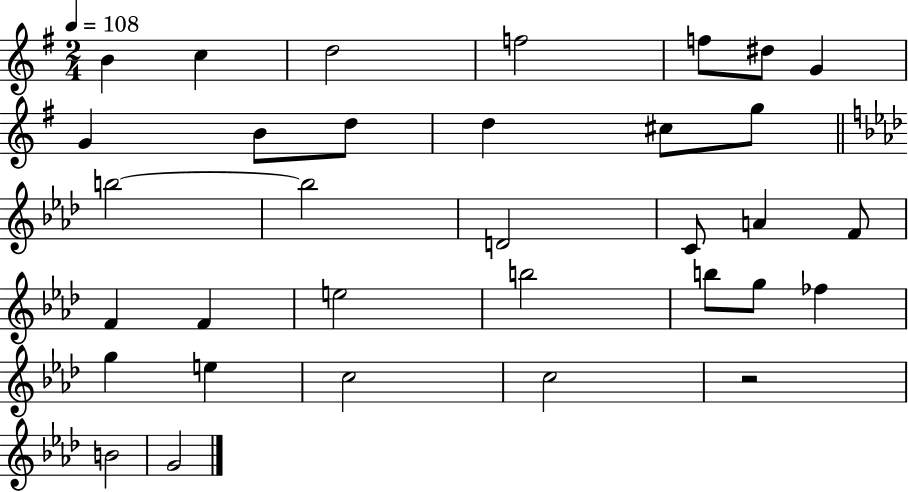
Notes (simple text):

B4/q C5/q D5/h F5/h F5/e D#5/e G4/q G4/q B4/e D5/e D5/q C#5/e G5/e B5/h B5/h D4/h C4/e A4/q F4/e F4/q F4/q E5/h B5/h B5/e G5/e Fb5/q G5/q E5/q C5/h C5/h R/h B4/h G4/h